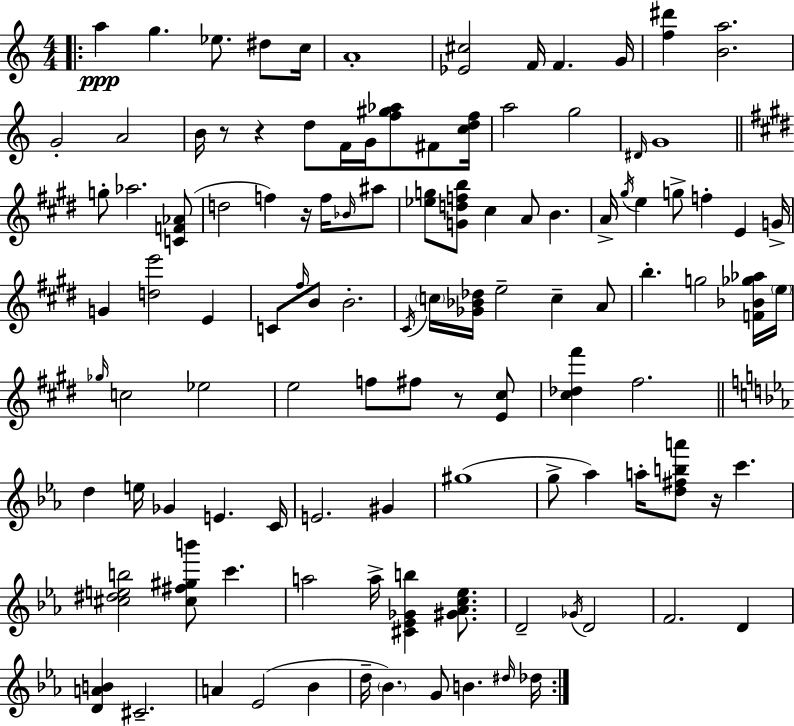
X:1
T:
M:4/4
L:1/8
K:Am
|: !ppp!a2 g3 _e3/2 ^d c/2 | .A8 | [_E^c]4 F/2 F3 G/2 | [f^d']2 [Ba]6 |
.G4 A4 | B/2 z z2 d F/2 G/2 [f^g_a] ^F [cd=f]/2 | a4 g4 | {^D/2} G8 ||
K:E
.=g _a6 ([=C=F_A] | =d4 =f2) z/2 =f/2 {_B/2} ^a | [_e=g] [=G=d=fb] c2 A B3 | !accent!A/2 {/g/2} e2 !accent!=g .=f2 E2 !accent!=G/2 |
=G2 [=de']4 E2 | =C {f/2} B .B6 | {/C/2} =c/2 [_G_B_d]/2 !tenuto!e4 !tenuto!=c2 A | .b3 =g4 [=F_B_g_a]/2 e/2 |
{_g/2} =c4 _e4 | e4 =f ^f z [Ec] | [c_df']2 f6 ||
K:Cm
d2 =e/2 _G2 =E3 C/2 | =E6 ^G2 | (^g8 | !accent!g a2) .=a/2 [d^f=b=a'] z/2 c'3 |
[^c^d=e=b]4 [^c^f^g=b'] =c'3 | =a4 !accent!=a/2 [^CE_G=b]2 [^G_A=ce]3/2 | !tenuto!D4 {/_G/2} D4 | F6 D2 |
[D=A=B]2 !tenuto!^C6 | =A2 (E4 B2 | !tenuto!d/2 B3) G =B3 {^d/2} _d/2 :|